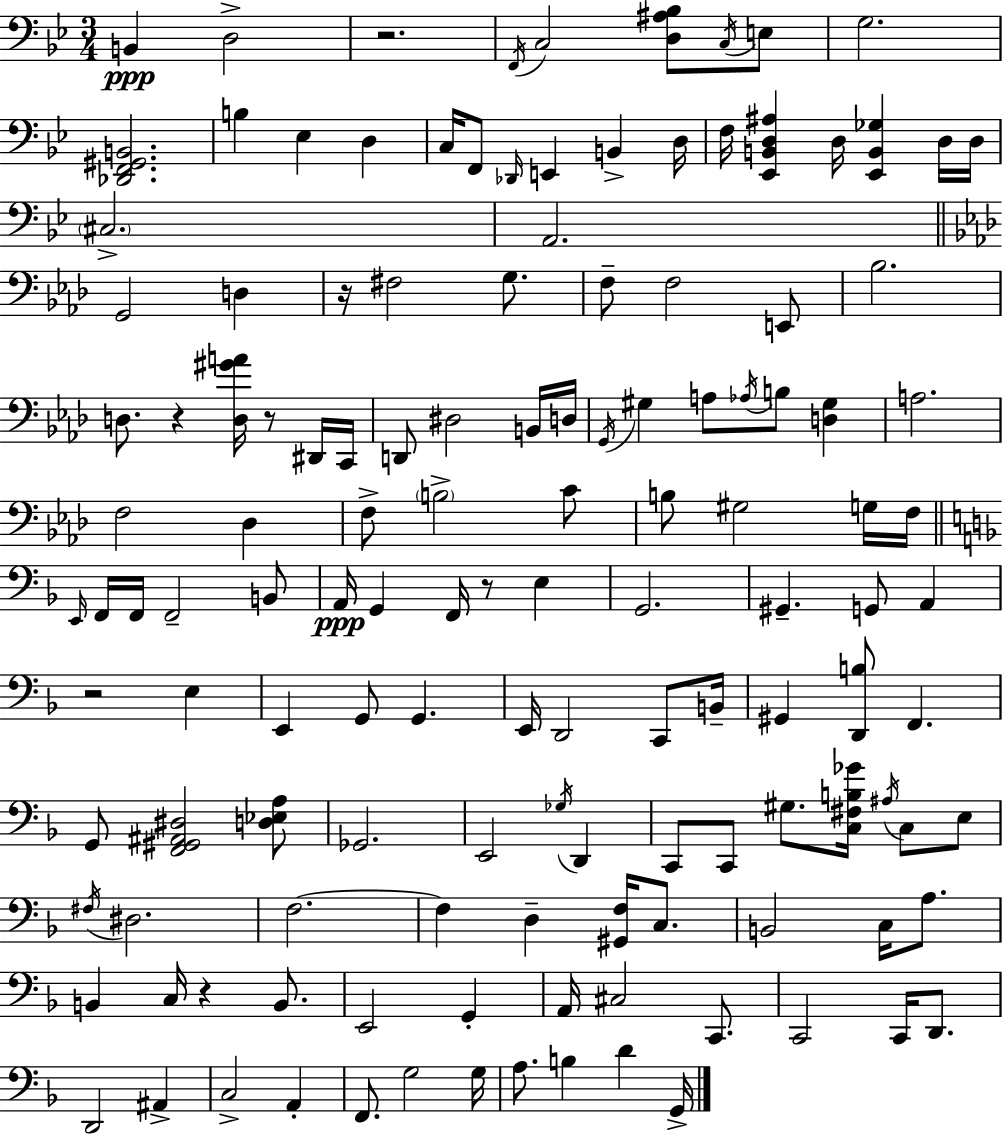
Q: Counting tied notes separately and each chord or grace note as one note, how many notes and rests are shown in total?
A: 135